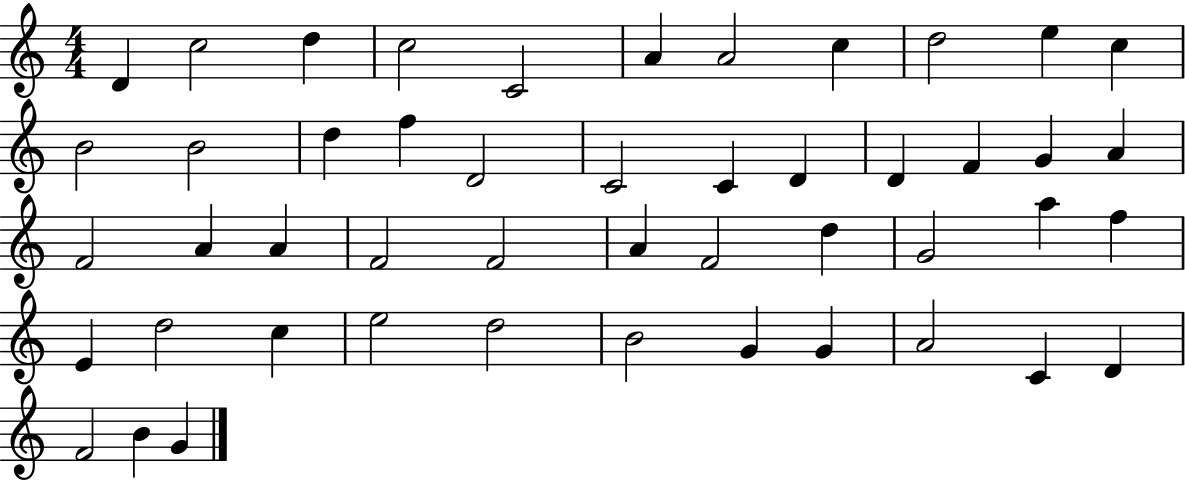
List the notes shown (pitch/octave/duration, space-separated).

D4/q C5/h D5/q C5/h C4/h A4/q A4/h C5/q D5/h E5/q C5/q B4/h B4/h D5/q F5/q D4/h C4/h C4/q D4/q D4/q F4/q G4/q A4/q F4/h A4/q A4/q F4/h F4/h A4/q F4/h D5/q G4/h A5/q F5/q E4/q D5/h C5/q E5/h D5/h B4/h G4/q G4/q A4/h C4/q D4/q F4/h B4/q G4/q